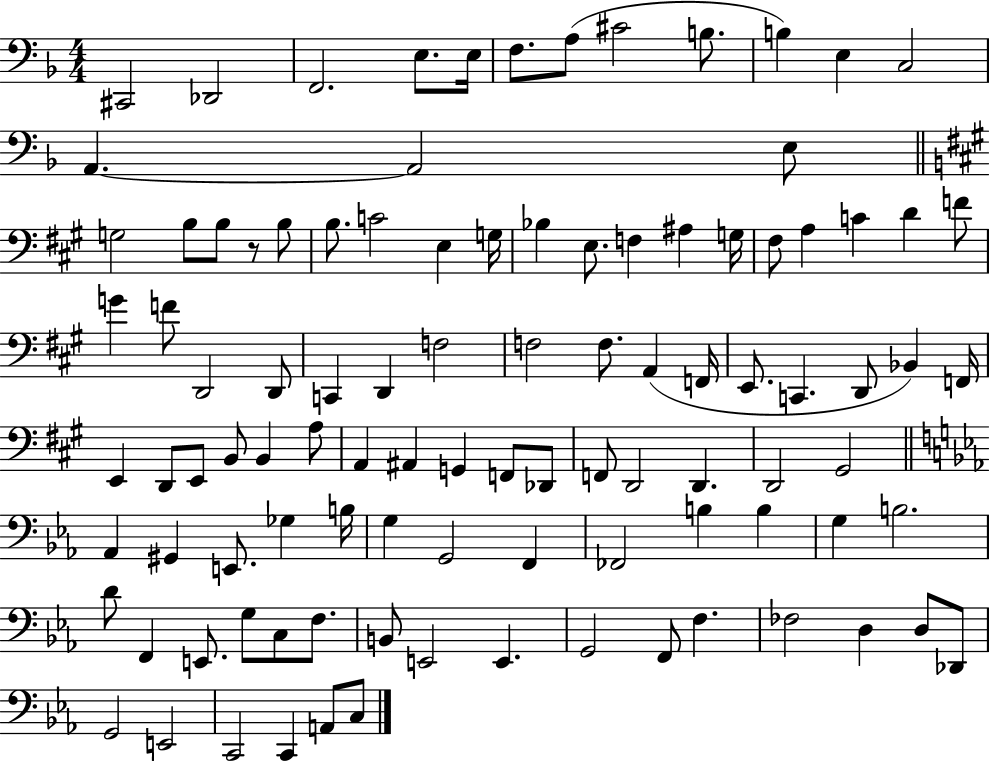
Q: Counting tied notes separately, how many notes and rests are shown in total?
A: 101